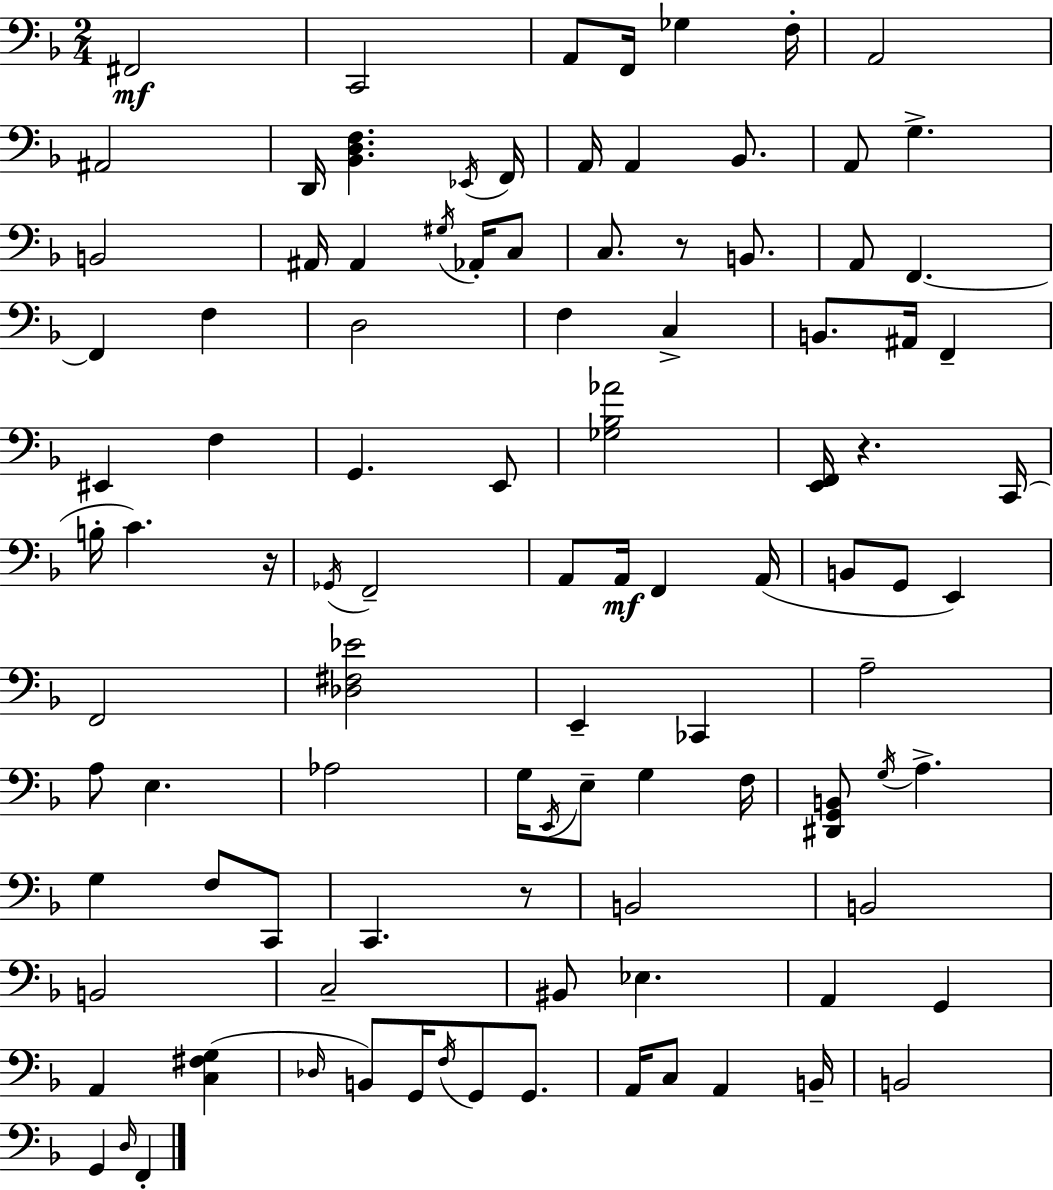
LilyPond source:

{
  \clef bass
  \numericTimeSignature
  \time 2/4
  \key d \minor
  fis,2\mf | c,2 | a,8 f,16 ges4 f16-. | a,2 | \break ais,2 | d,16 <bes, d f>4. \acciaccatura { ees,16 } f,16 | a,16 a,4 bes,8. | a,8 g4.-> | \break b,2 | ais,16 ais,4 \acciaccatura { gis16 } aes,16-. c8 | c8. r8 b,8. | a,8 f,4.~ | \break f,4 f4 | d2 | f4 c4-> | b,8. ais,16 f,4-- | \break eis,4 f4 | g,4. e,8 | <ges bes aes'>2 | <e, f,>16 r4. c,16( | \break b16-. c'4.) r16 | \acciaccatura { ges,16 } f,2-- | a,8 a,16\mf f,4 a,16( | b,8 g,8 e,4) | \break f,2 | <des fis ees'>2 | e,4-- ces,4 | a2-- | \break a8 e4. | aes2 | g16 \acciaccatura { e,16 } e8-- g4 f16 | <dis, g, b,>8 \acciaccatura { g16 } a4.-> | \break g4 f8 c,8 | c,4. r8 | b,2 | b,2 | \break b,2 | c2-- | bis,8 ees4. | a,4 g,4 | \break a,4 <c fis g>4( | \grace { des16 } b,8) g,16 \acciaccatura { f16 } g,8 g,8. | a,16 c8 a,4 b,16-- | b,2 | \break g,4 \grace { d16 } f,4-. | \bar "|."
}